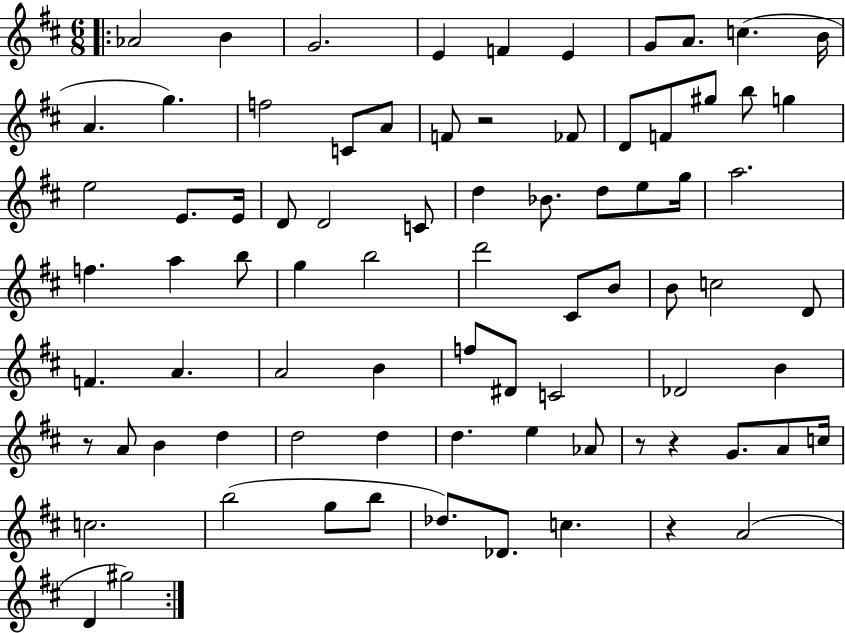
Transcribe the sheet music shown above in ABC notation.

X:1
T:
M:6/8
L:1/8
K:D
|: _A4 B2 | G6 | E2 =F2 E2 | G A3/2 (=c3 B/2 |
A3 g3) | =f4 =C A | =F z4 _F | D =F ^g b =g2 |
e4 E3/2 E/2 | D D4 =C | d2 _B3/2 d e g/2 | a6 |
=f3 a2 b | g2 b4 | d'4 C B | B =c4 D |
=F3 A3 | A4 B2 | =f ^D =C4 | _D4 B2 |
z A B2 d2 | d4 d2 | d3 e2 _A | z z2 G3/2 A =c/2 |
=c6 | (b4 g b | _d3/2) _D3/2 =c3 | z2 (A4 |
D2 ^g4) :|